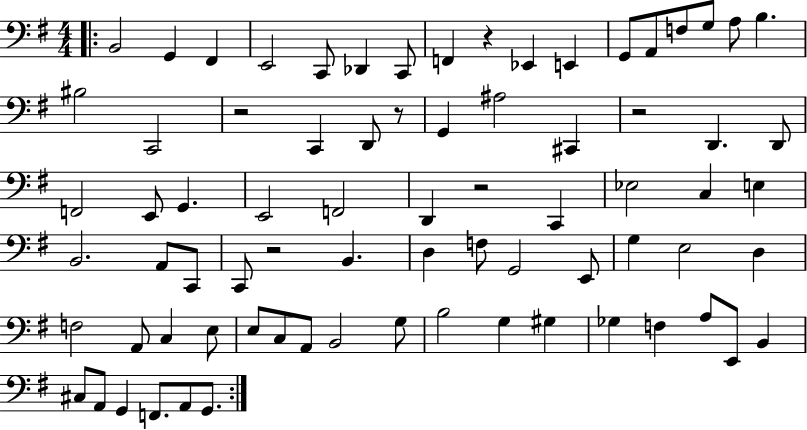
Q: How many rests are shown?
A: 6